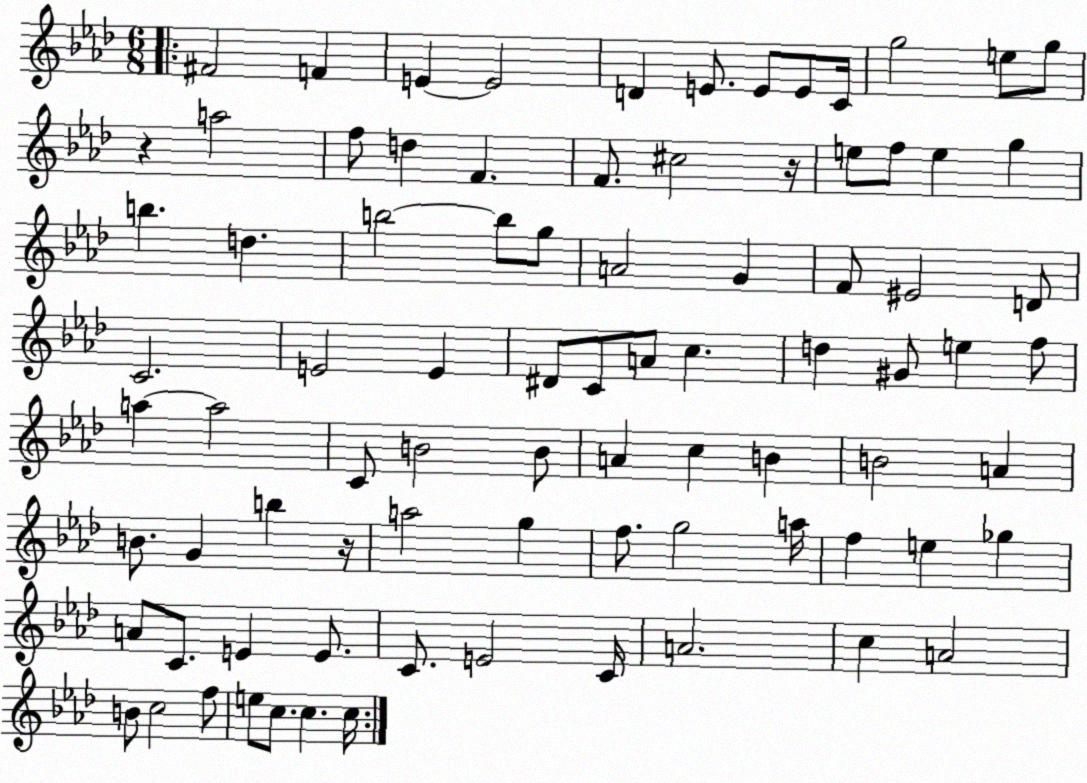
X:1
T:
M:6/8
L:1/8
K:Ab
|: ^F4 =F2 | =E2- =E4 | =D2 =E3/2 =E =E C/2 | g4 =e g |
z2 =a4 | f =d2 F3 | F3/2 ^c4 z/2 | =e f =e2 g2 |
=b3 =d3 | =b4- =b g | =A4 G2 | F ^E4 =D |
C6 | =E4 =E2 | ^D C =A c3 | =d2 ^G =e2 f |
=a2- =a4 | C =B4 =B | =A2 c2 =B2 | =B4 =A2 |
=B3/2 G2 =b2 z/2 | =a4 g2 | f3/2 g4 =a/2 | f2 =e2 _g2 |
=A C3/2 =E2 =E3/2 | C3/2 =E4 C/2 | =A6 | c2 =A4 |
=B c4 f | =e c3/2 c3 c/2 :|